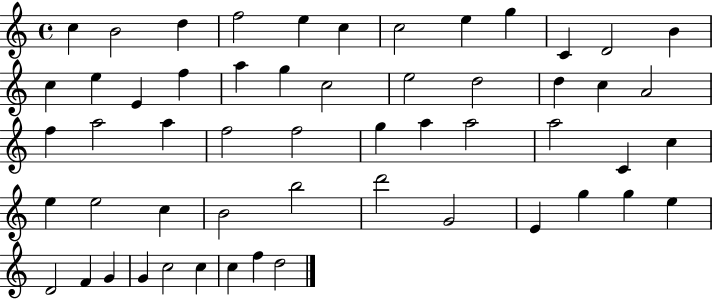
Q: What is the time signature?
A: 4/4